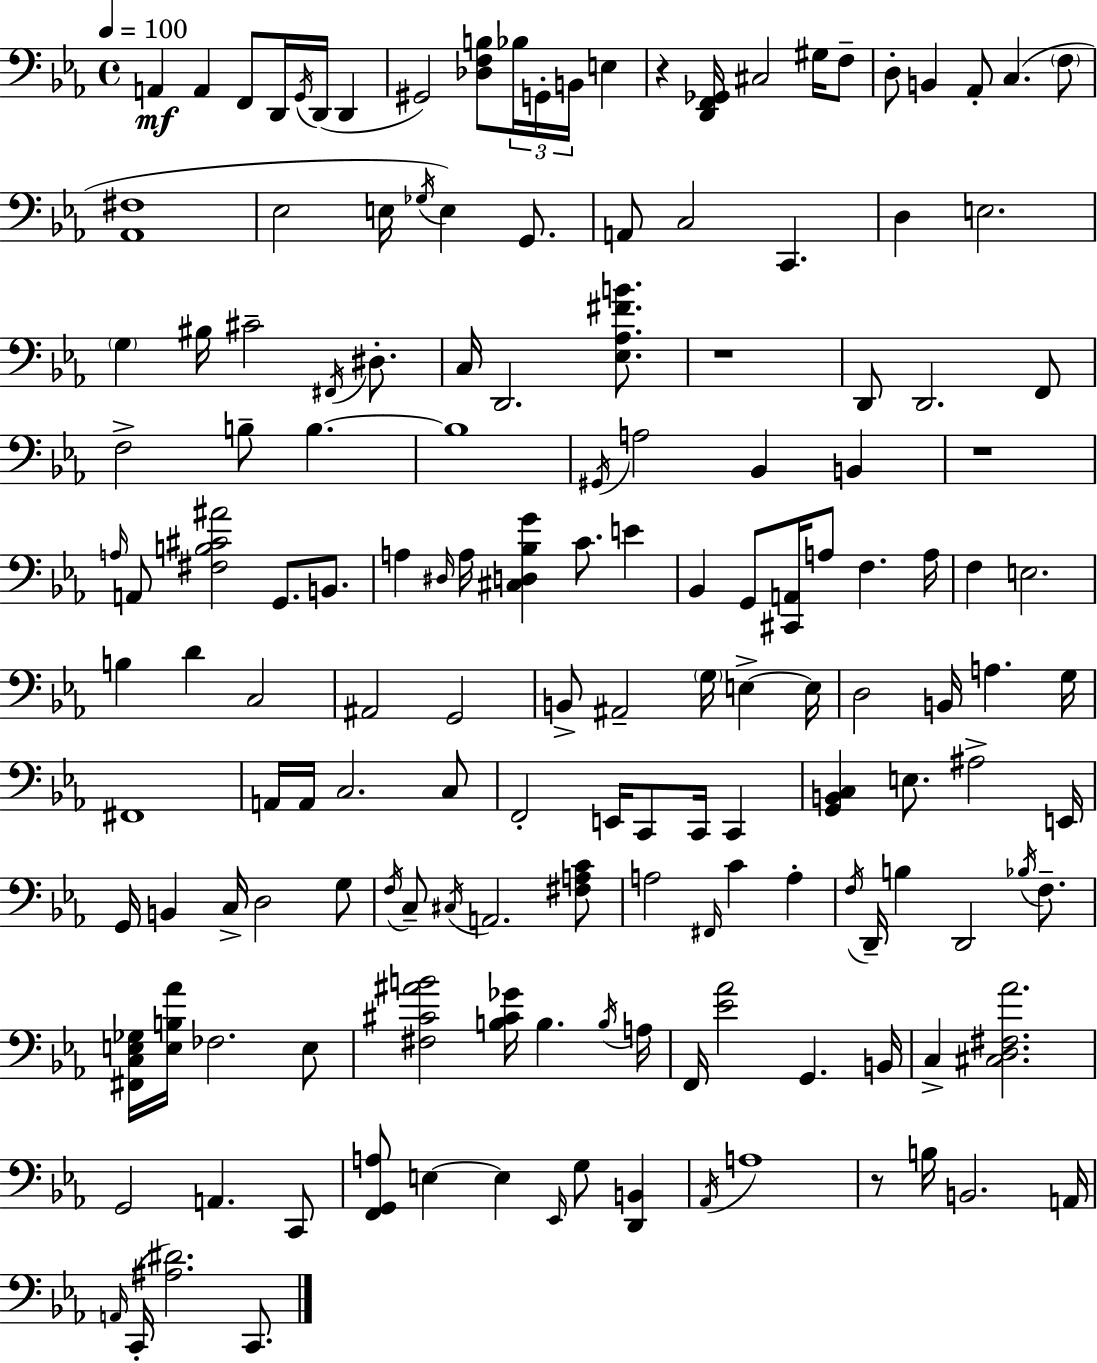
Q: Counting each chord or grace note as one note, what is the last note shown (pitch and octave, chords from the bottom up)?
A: C2